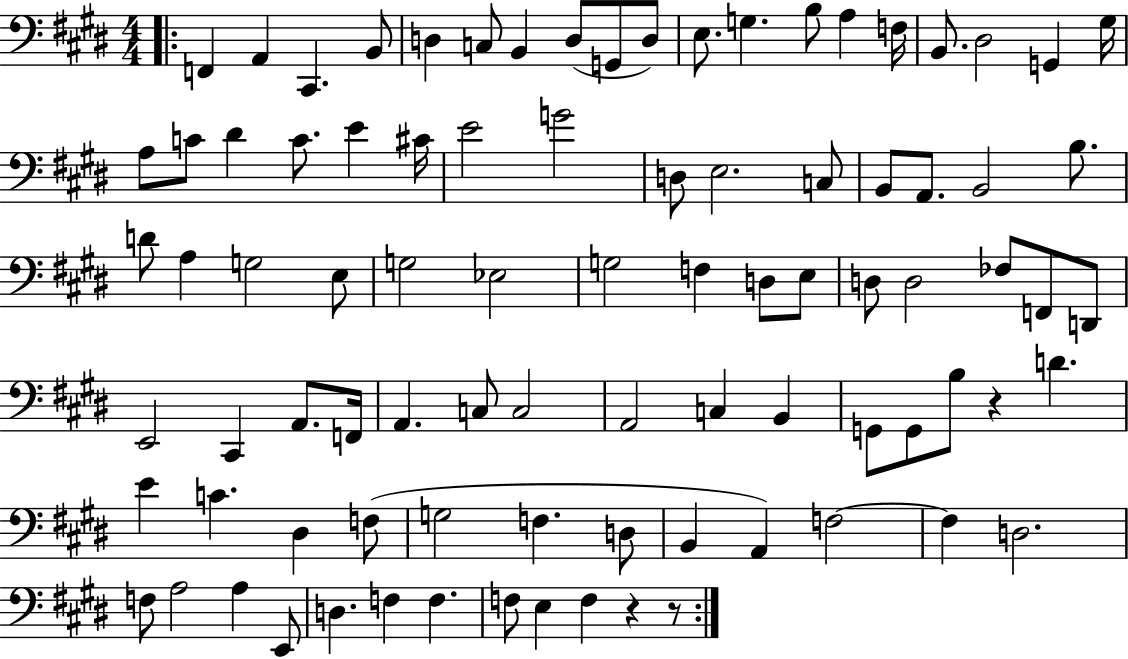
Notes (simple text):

F2/q A2/q C#2/q. B2/e D3/q C3/e B2/q D3/e G2/e D3/e E3/e. G3/q. B3/e A3/q F3/s B2/e. D#3/h G2/q G#3/s A3/e C4/e D#4/q C4/e. E4/q C#4/s E4/h G4/h D3/e E3/h. C3/e B2/e A2/e. B2/h B3/e. D4/e A3/q G3/h E3/e G3/h Eb3/h G3/h F3/q D3/e E3/e D3/e D3/h Fb3/e F2/e D2/e E2/h C#2/q A2/e. F2/s A2/q. C3/e C3/h A2/h C3/q B2/q G2/e G2/e B3/e R/q D4/q. E4/q C4/q. D#3/q F3/e G3/h F3/q. D3/e B2/q A2/q F3/h F3/q D3/h. F3/e A3/h A3/q E2/e D3/q. F3/q F3/q. F3/e E3/q F3/q R/q R/e